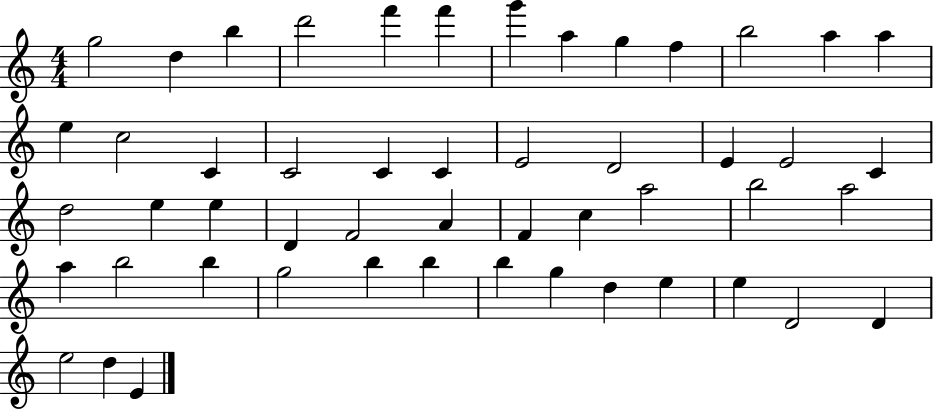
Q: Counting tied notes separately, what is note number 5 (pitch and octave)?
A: F6